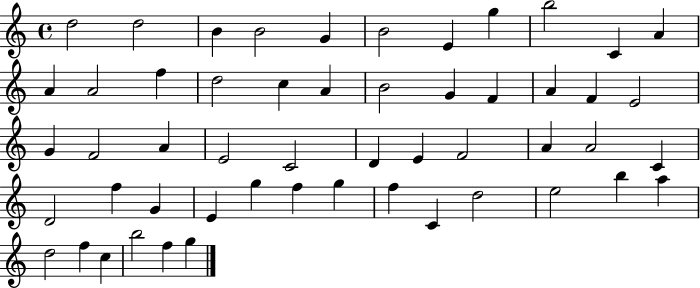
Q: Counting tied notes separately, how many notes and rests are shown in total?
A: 53